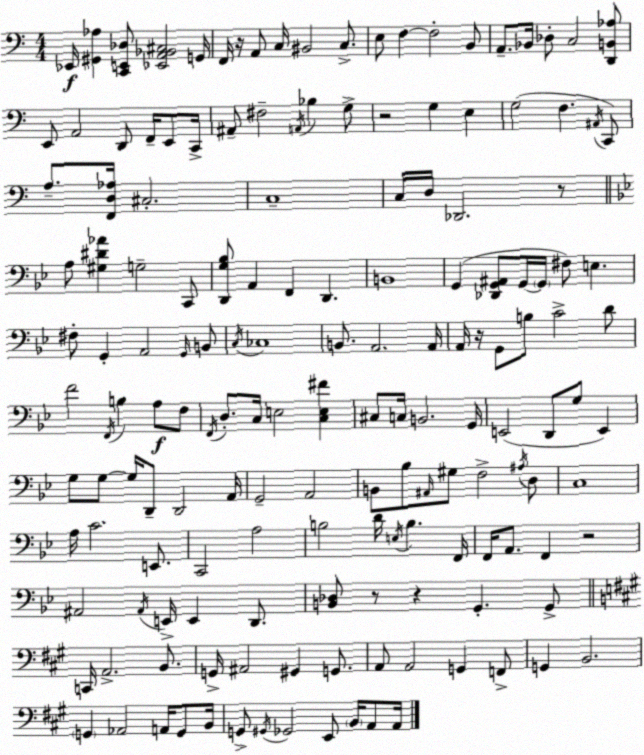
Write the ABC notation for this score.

X:1
T:
M:4/4
L:1/8
K:C clef=bass
!f!_E,,/2 [^G,,_A,]2 [C,,=E,,_D,] [_E,,=A,,_B,,^C,]4 =G,,/2 | F,,/2 z/2 A,, C,/2 ^B,,4 !accent!C,3/2 | E, F,2- .F,4 B,, | !tenuto!A,,3/2 _B,,/2 ._D, C,4 [=D,,=B,,_A,] |
E,, A,,4 D,, !tenuto!F,,/2 E,, !accent!C,,/2 | !tenuto!^A,, !tenuto!^F,4 {/=A,,/2} _B,2 !accent!G, | z4 G,2 E,2 | (G,4 F,3 {/^A,,/2} C,,) |
!tenuto!A,3/2 [F,,D,_A,]/2 .^C,6 | !tenuto!C,8 | C,/2 D,/2 _D,,6 z ||
K:Gm clef=bass
A, [^G,^D_A]2 !tenuto!=G,4 C,, | [D,,G,B,] A,,2 F,,2 D,,3 | =B,,8 | (G,,2 [_D,,G,,^A,,] G,,/2- G,,/2 ^F,) =E,3 |
.^F, .G,,2 A,,4 {G,,/2} =B,, | {/C,/2} _C,8 | =B,,3/2 A,,6 A,,/2 | A,,/2 z/2 G,, =B, !accent!C4 D |
F4 {/F,,/2} =B,2 !f!A, F, | {/F,,/2} .D,3/2 C,/2 =E,4 [C,=E,^F]2 | ^C, =C,/2 =B,,6 G,,/2 | (=E,,4 D,, G, =E,,2) |
G, G,- G,/2 !tenuto!D,, D,,4 A,,/2 | !tenuto!G,,4 A,,4 | =B,, _B, {^A,,/2} ^G, !accent!F,4 {/^A,/2} D, | C,8 |
A,/2 C6 =E,,3/2 | C,,4 A,4 | =B,4 D/2 {/=E,/2} =B,3 F,,/2 | F,,/2 A,,3/2 F,,2 z4 |
^A,,4 {/^A,,/2} !accent!=E,,/2 =E,,2 D,,3/2 | [=B,,_D,] z z2 .G,,3 !accent!G,, ||
K:A clef=bass
=C,,/2 !accent!A,,6 B,,3/2 | !accent!=G,,/2 ^A,,4 ^G,,2 =G,,3/2 | A,, A,,4 =G,,2 !accent!=F,, | =G,,2 B,,6 |
=G,,2 _A,,4 =A,,/2 =G,, B,,/2 | !accent!=G,, {/^G,,/2} _G,,4 E,, B,,/2 A,, A,,/2 |]